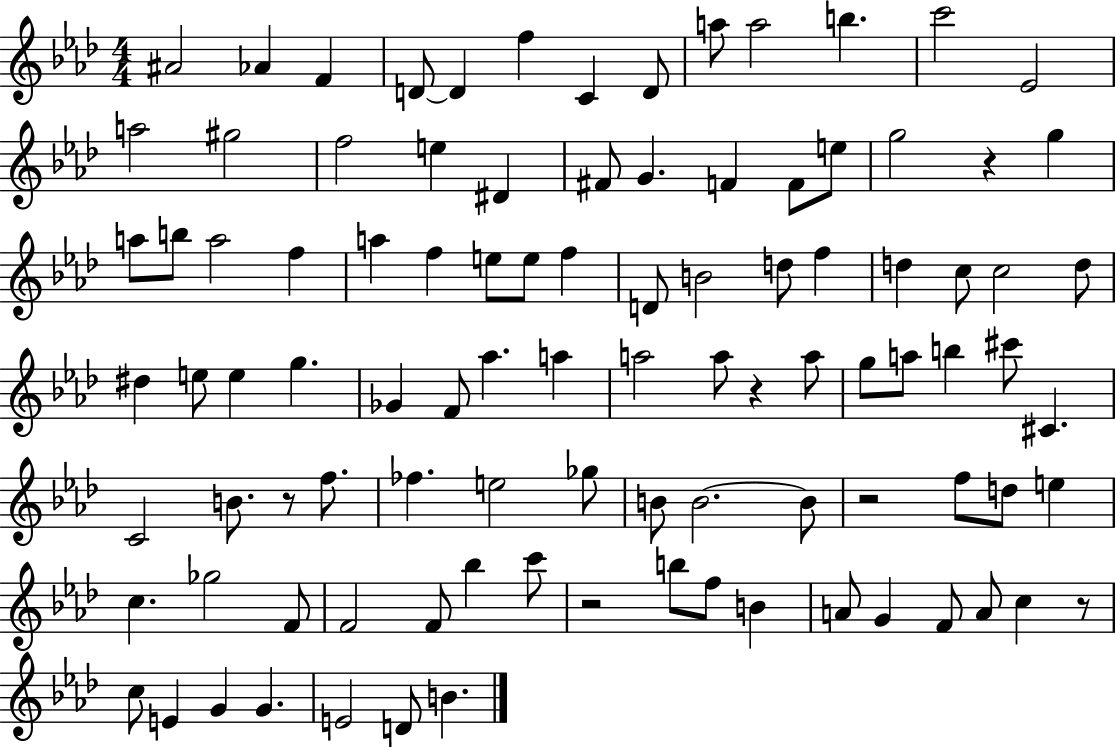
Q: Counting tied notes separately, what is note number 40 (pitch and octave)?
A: C5